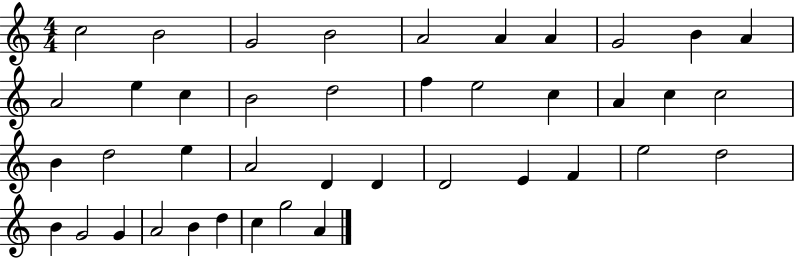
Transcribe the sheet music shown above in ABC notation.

X:1
T:
M:4/4
L:1/8
K:C
c4 B4 | G4 B4 | A4 A2 A2 | G4 B2 A2 |
A4 e2 c2 | B4 d4 | f2 e4 c2 | A2 c2 c4 |
B2 d4 e2 | A4 D2 D2 | D4 E2 F2 | e4 d4 |
B2 G4 G2 | A4 B2 d2 | c2 g4 A2 |]